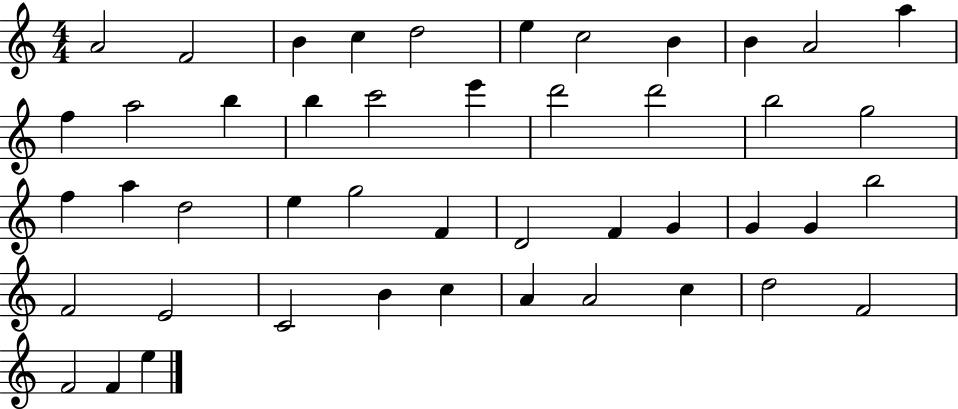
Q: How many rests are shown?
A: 0